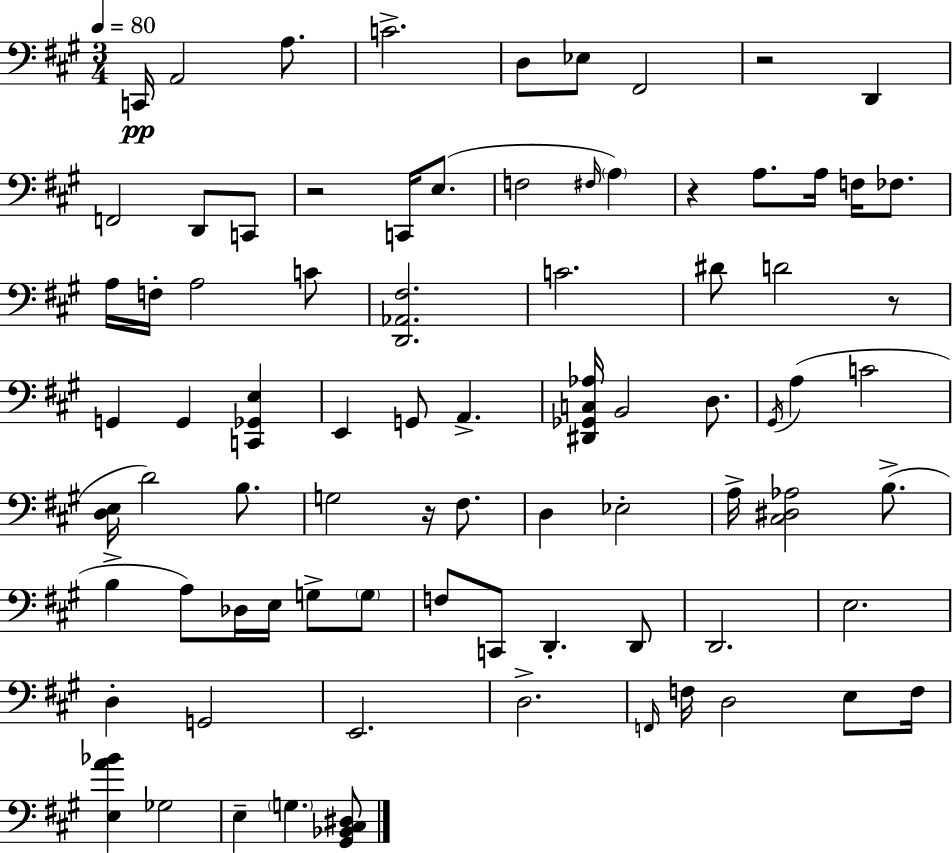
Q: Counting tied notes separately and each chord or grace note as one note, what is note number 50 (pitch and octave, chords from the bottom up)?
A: B3